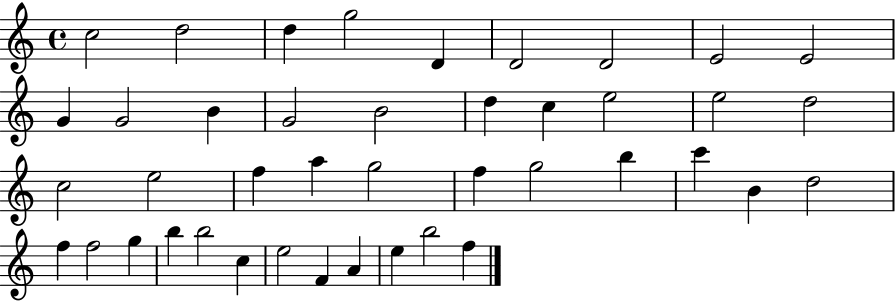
C5/h D5/h D5/q G5/h D4/q D4/h D4/h E4/h E4/h G4/q G4/h B4/q G4/h B4/h D5/q C5/q E5/h E5/h D5/h C5/h E5/h F5/q A5/q G5/h F5/q G5/h B5/q C6/q B4/q D5/h F5/q F5/h G5/q B5/q B5/h C5/q E5/h F4/q A4/q E5/q B5/h F5/q